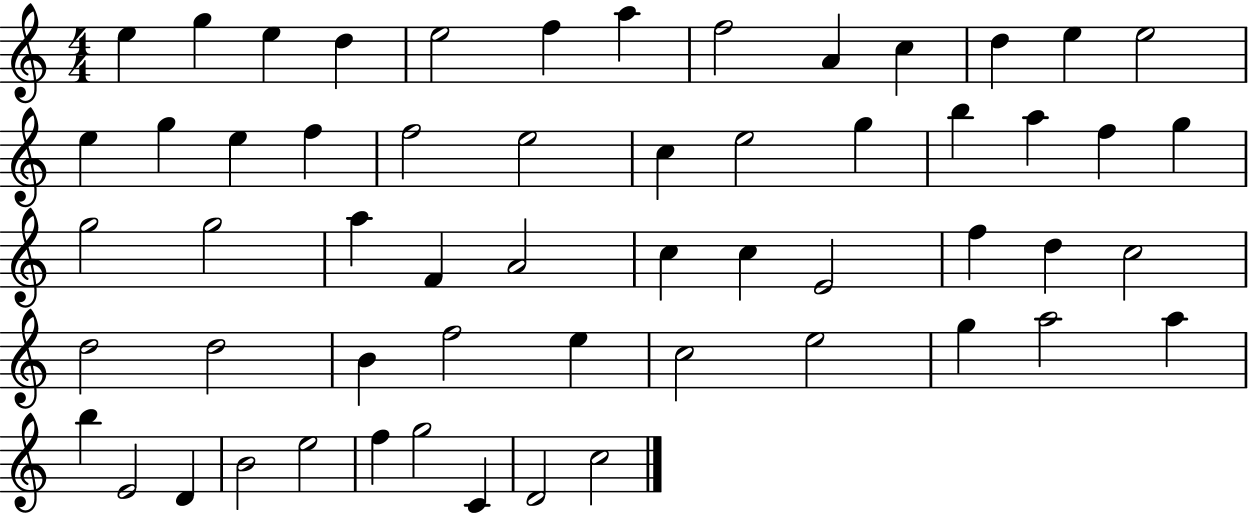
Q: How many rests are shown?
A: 0